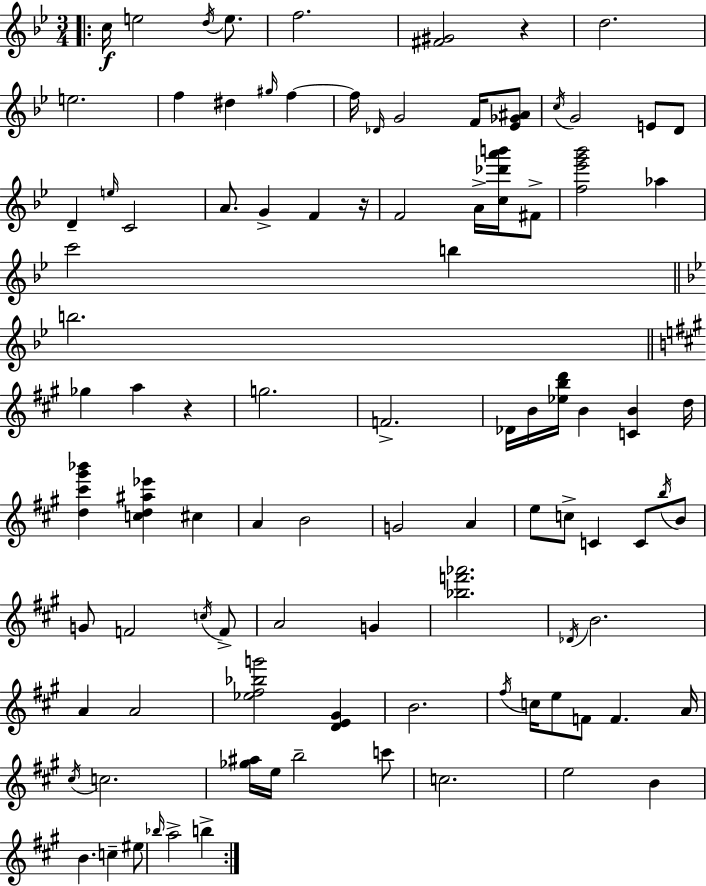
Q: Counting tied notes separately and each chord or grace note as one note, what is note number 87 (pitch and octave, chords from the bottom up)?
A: E5